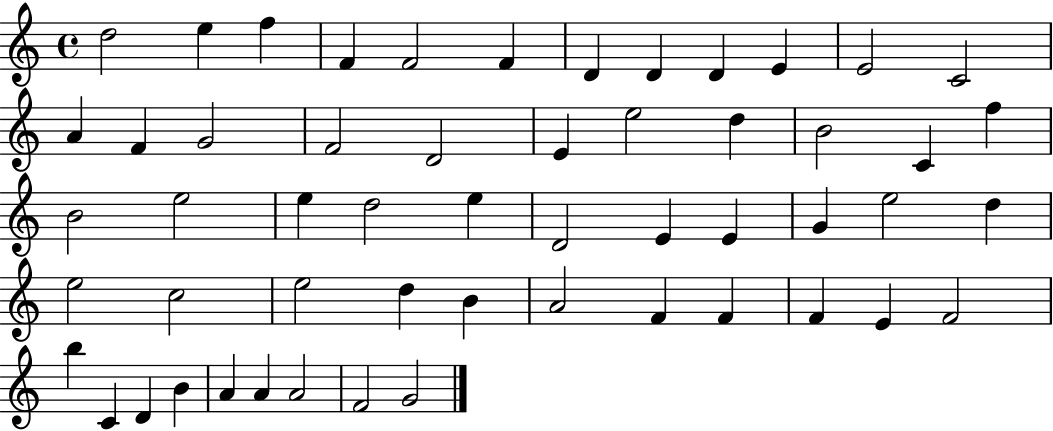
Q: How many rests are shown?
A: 0